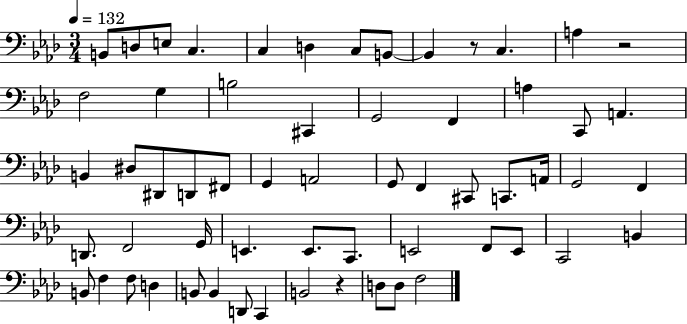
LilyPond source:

{
  \clef bass
  \numericTimeSignature
  \time 3/4
  \key aes \major
  \tempo 4 = 132
  b,8 d8 e8 c4. | c4 d4 c8 b,8~ | b,4 r8 c4. | a4 r2 | \break f2 g4 | b2 cis,4 | g,2 f,4 | a4 c,8 a,4. | \break b,4 dis8 dis,8 d,8 fis,8 | g,4 a,2 | g,8 f,4 cis,8 c,8. a,16 | g,2 f,4 | \break d,8. f,2 g,16 | e,4. e,8. c,8. | e,2 f,8 e,8 | c,2 b,4 | \break b,8 f4 f8 d4 | b,8 b,4 d,8 c,4 | b,2 r4 | d8 d8 f2 | \break \bar "|."
}